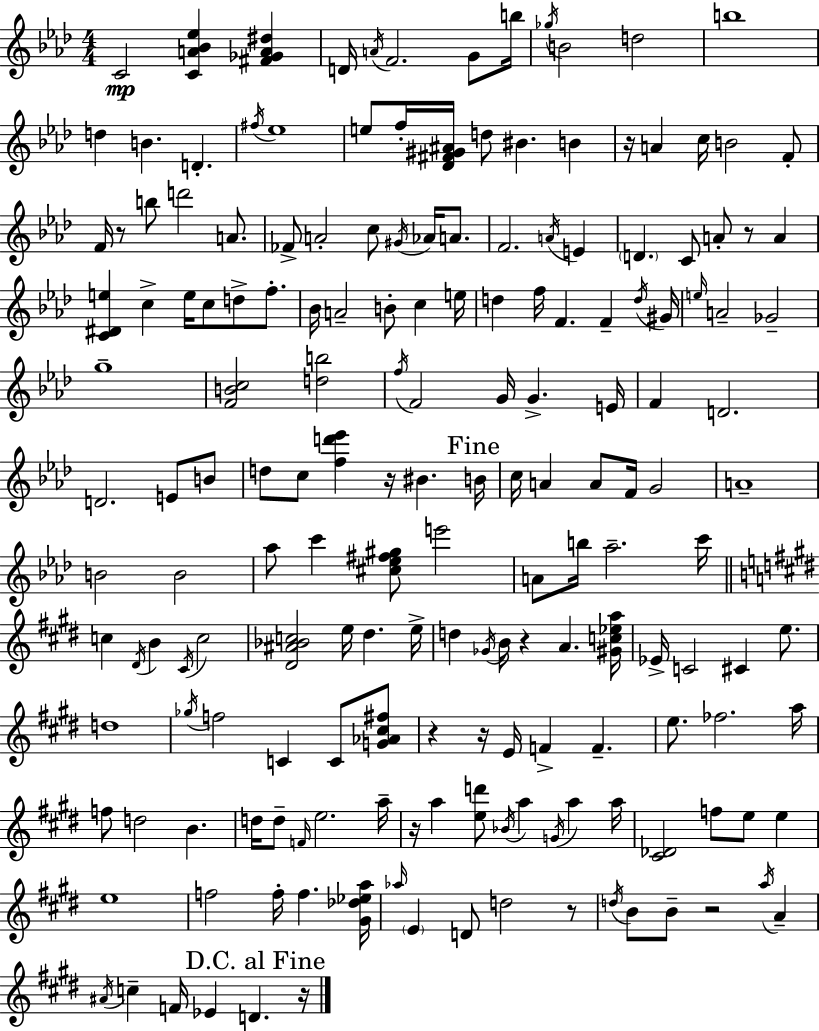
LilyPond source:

{
  \clef treble
  \numericTimeSignature
  \time 4/4
  \key aes \major
  c'2\mp <c' a' bes' ees''>4 <fis' ges' a' dis''>4 | d'16 \acciaccatura { a'16 } f'2. g'8 b''16 | \acciaccatura { ges''16 } b'2 d''2 | b''1 | \break d''4 b'4. d'4.-. | \acciaccatura { fis''16 } ees''1 | e''8 f''16-. <des' fis' gis' ais'>16 d''8 bis'4. b'4 | r16 a'4 c''16 b'2 f'8-. | \break f'16 r8 b''8 d'''2 a'8. | fes'8-> a'2-. c''8 \acciaccatura { gis'16 } aes'16 a'8. | f'2. \acciaccatura { a'16 } e'4 | \parenthesize d'4. c'8 a'8-. r8 a'4 | \break <c' dis' e''>4 c''4-> e''16 c''8 d''8-> f''8.-. | bes'16 a'2-- b'8-. c''4 e''16 | d''4 f''16 f'4. f'4-- \acciaccatura { d''16 } gis'16 | \grace { e''16 } a'2-- ges'2-- | \break g''1-- | <f' b' c''>2 <d'' b''>2 | \acciaccatura { f''16 } f'2 g'16 g'4.-> e'16 | f'4 d'2. | \break d'2. e'8 b'8 | d''8 c''8 <f'' d''' ees'''>4 r16 bis'4. b'16 | \once \override Score.RehearsalMark.break-visibility = #begin-of-line-invisible \once \override Score.RehearsalMark.self-alignment-X = #RIGHT \mark "Fine" c''16 a'4 a'8 f'16 g'2 | a'1-- | \break b'2 b'2 | aes''8 c'''4 <cis'' ees'' fis'' gis''>8 e'''2 | a'8 b''16 aes''2.-- c'''16 | \bar "||" \break \key e \major c''4 \acciaccatura { dis'16 } b'4 \acciaccatura { cis'16 } c''2 | <dis' ais' bes' c''>2 e''16 dis''4. e''16-> | d''4 \acciaccatura { ges'16 } b'16 r4 a'4. <gis' c'' ees'' a''>16 | ees'16-> c'2 cis'4 e''8. | \break d''1 | \acciaccatura { ges''16 } f''2 c'4 c'8 <g' aes' cis'' fis''>8 | r4 r16 e'16 f'4-> f'4.-- | e''8. fes''2. a''16 | \break f''8 d''2 b'4. | d''16 d''8-- \grace { f'16 } e''2. a''16-- | r16 a''4 <e'' d'''>8 \acciaccatura { bes'16 } a''4 \acciaccatura { g'16 } a''4 a''16 | <cis' des'>2 f''8 e''8 e''4 | \break e''1 | f''2 f''16-. f''4. <gis' des'' ees'' a''>16 | \grace { aes''16 } \parenthesize e'4 d'8 d''2 r8 | \acciaccatura { d''16 } b'8 b'8-- r2 \acciaccatura { a''16 } a'4-- | \break \acciaccatura { ais'16 } c''4-- f'16 ees'4 d'4. r16 | \once \override Score.RehearsalMark.break-visibility = #begin-of-line-invisible \once \override Score.RehearsalMark.self-alignment-X = #RIGHT \mark "D.C. al Fine" \bar "|."
}